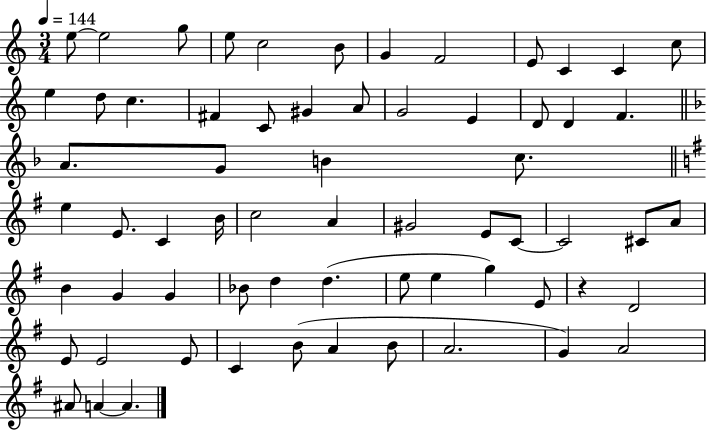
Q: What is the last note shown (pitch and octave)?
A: A4